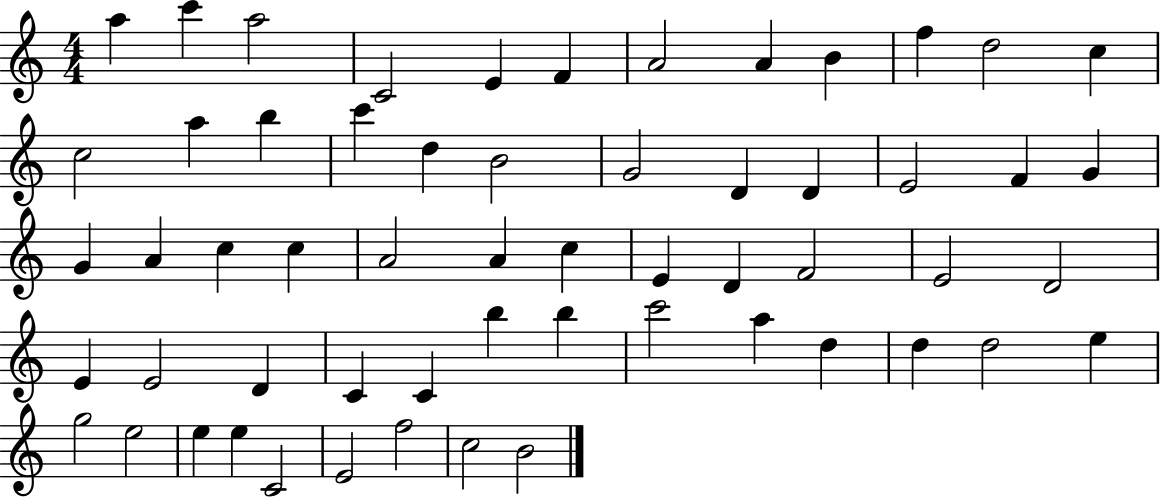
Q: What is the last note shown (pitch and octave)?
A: B4